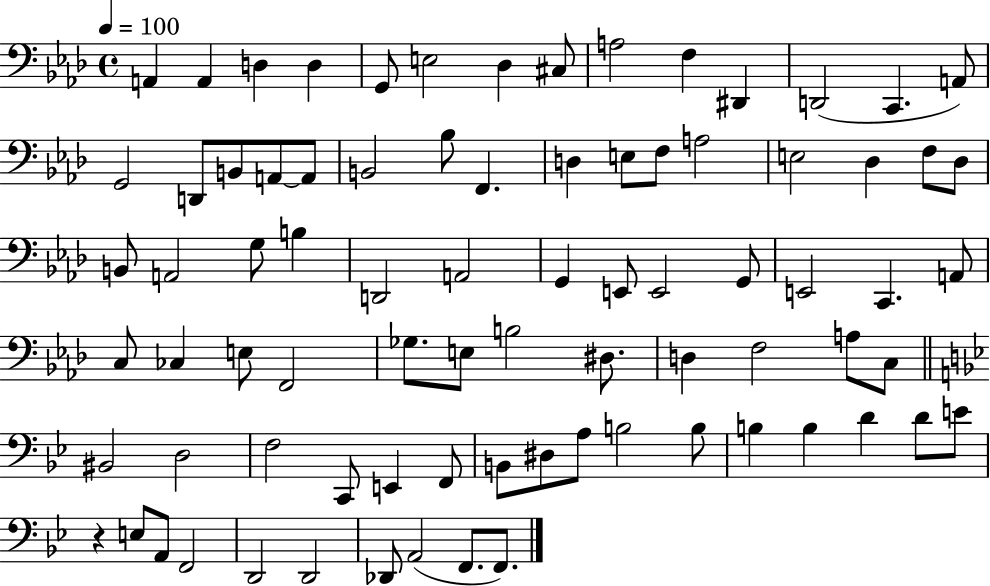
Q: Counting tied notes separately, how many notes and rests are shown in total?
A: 81